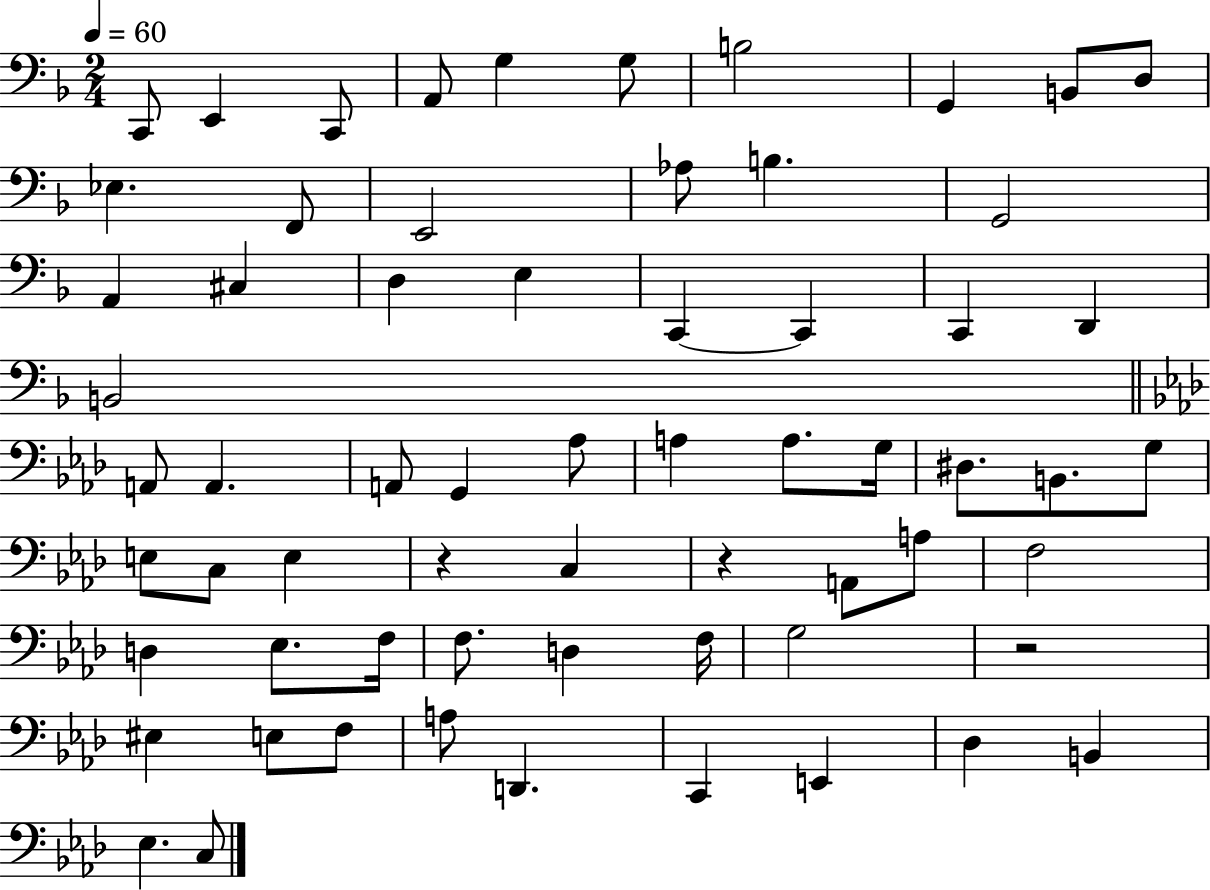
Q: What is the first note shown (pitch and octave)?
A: C2